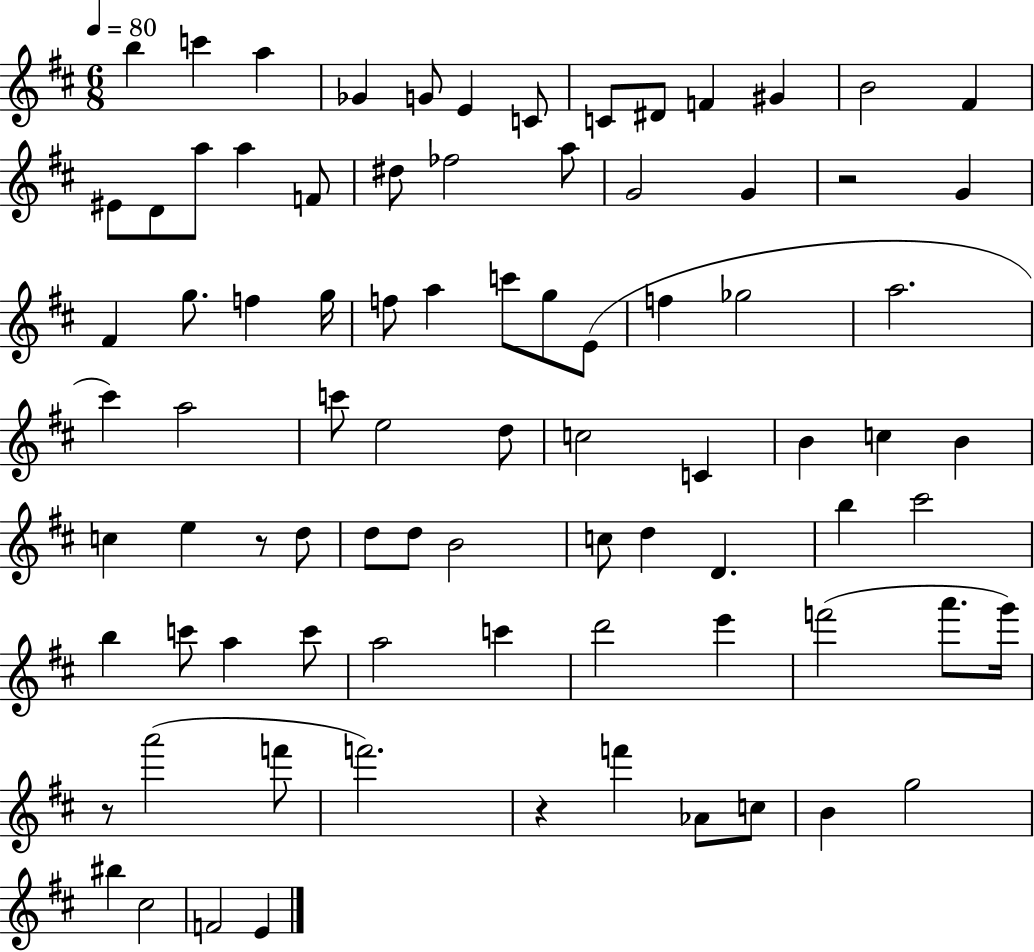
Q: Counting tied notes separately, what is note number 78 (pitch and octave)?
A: C#5